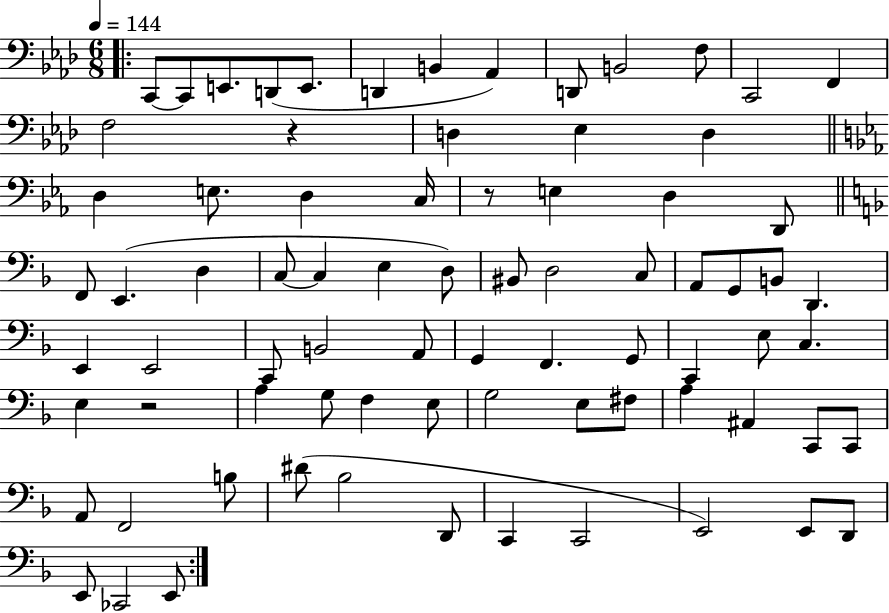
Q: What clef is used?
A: bass